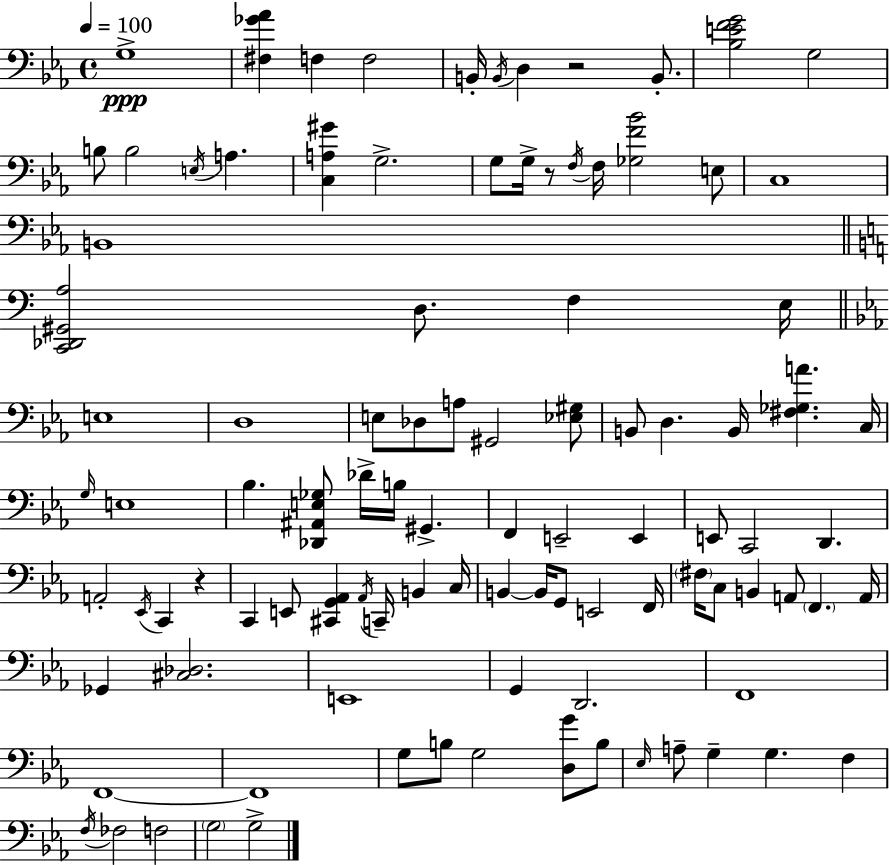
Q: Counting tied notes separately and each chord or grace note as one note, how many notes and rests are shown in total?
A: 100